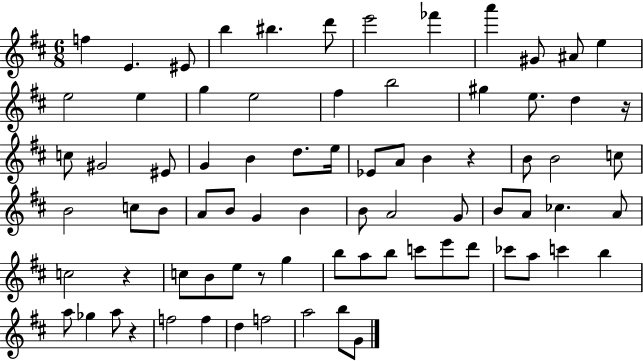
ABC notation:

X:1
T:
M:6/8
L:1/8
K:D
=f2 E3 ^E | b2 ^b3 d' | e'4 _f'2 | a'2 ^G ^A e2 |
e4 e2 | g2 e4 | f2 b4 | ^g2 e3/2 d2 z/2 |
=c ^G4 ^E | G2 B2 d3/2 e/2 | _E A B2 z2 | B B4 =c |
B4 =c B | A B G2 B2 | B A4 G | B A _c3 A |
=c4 z2 | =c B e z g2 | b a b =c' e' d' | _c' a =c'2 b2 |
a _g2 a z2 | =f4 =f2 | d2 =f4 | a4 b G |]